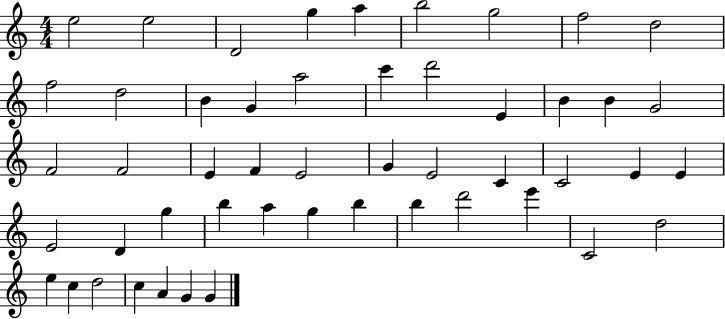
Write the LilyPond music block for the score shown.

{
  \clef treble
  \numericTimeSignature
  \time 4/4
  \key c \major
  e''2 e''2 | d'2 g''4 a''4 | b''2 g''2 | f''2 d''2 | \break f''2 d''2 | b'4 g'4 a''2 | c'''4 d'''2 e'4 | b'4 b'4 g'2 | \break f'2 f'2 | e'4 f'4 e'2 | g'4 e'2 c'4 | c'2 e'4 e'4 | \break e'2 d'4 g''4 | b''4 a''4 g''4 b''4 | b''4 d'''2 e'''4 | c'2 d''2 | \break e''4 c''4 d''2 | c''4 a'4 g'4 g'4 | \bar "|."
}